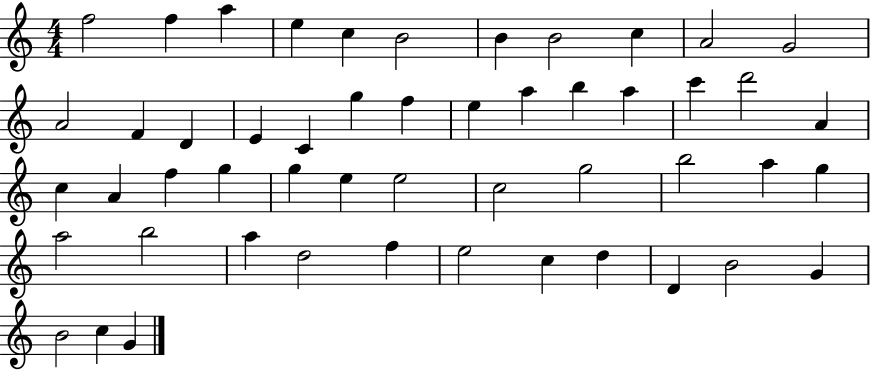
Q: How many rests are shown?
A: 0